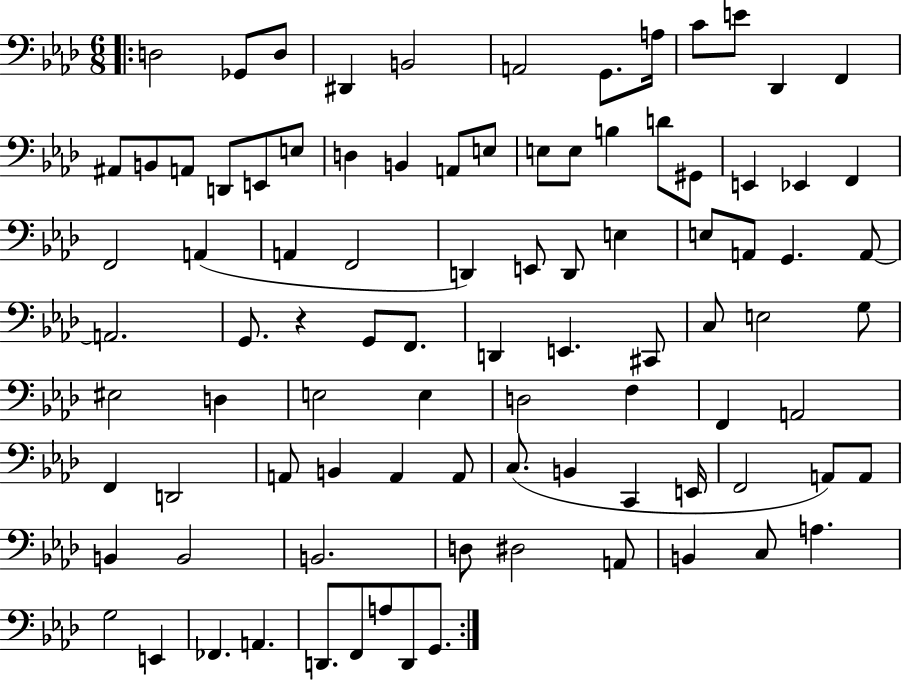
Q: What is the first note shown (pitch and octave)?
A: D3